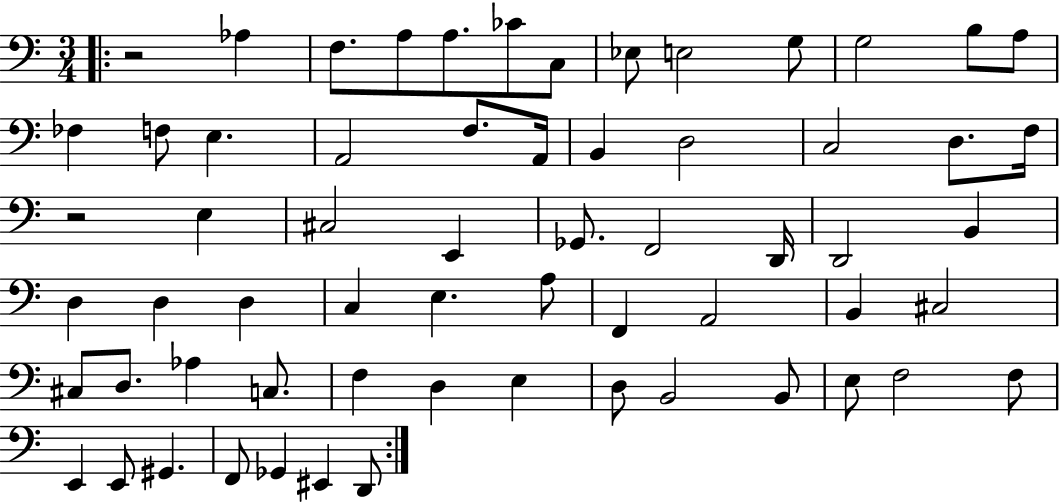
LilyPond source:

{
  \clef bass
  \numericTimeSignature
  \time 3/4
  \key c \major
  \repeat volta 2 { \bar ".|:" r2 aes4 | f8. a8 a8. ces'8 c8 | ees8 e2 g8 | g2 b8 a8 | \break fes4 f8 e4. | a,2 f8. a,16 | b,4 d2 | c2 d8. f16 | \break r2 e4 | cis2 e,4 | ges,8. f,2 d,16 | d,2 b,4 | \break d4 d4 d4 | c4 e4. a8 | f,4 a,2 | b,4 cis2 | \break cis8 d8. aes4 c8. | f4 d4 e4 | d8 b,2 b,8 | e8 f2 f8 | \break e,4 e,8 gis,4. | f,8 ges,4 eis,4 d,8 | }
}